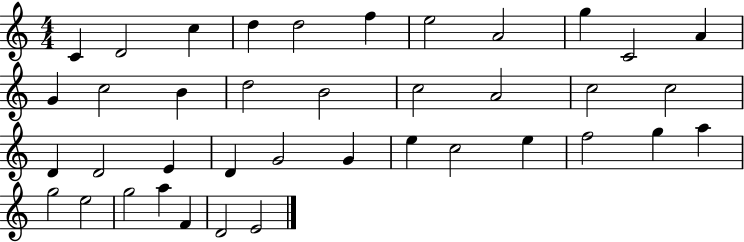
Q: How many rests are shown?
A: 0